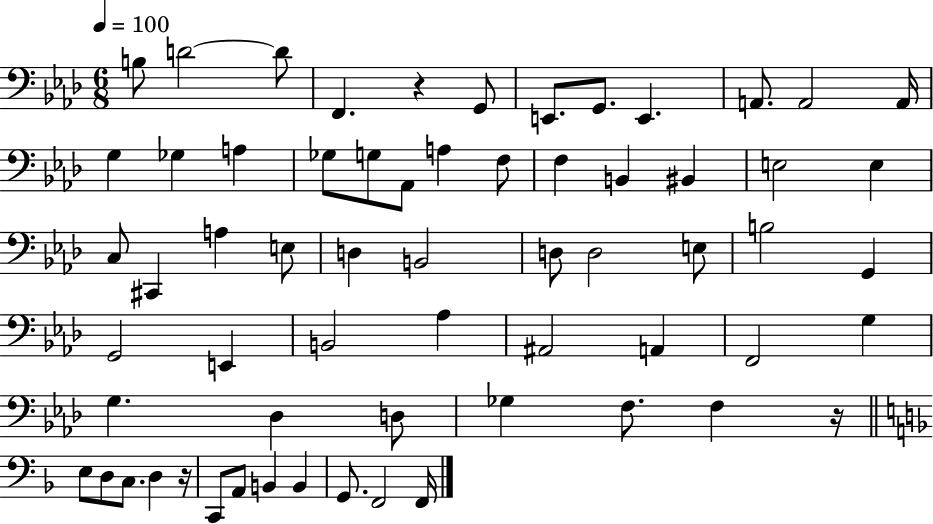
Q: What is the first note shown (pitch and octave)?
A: B3